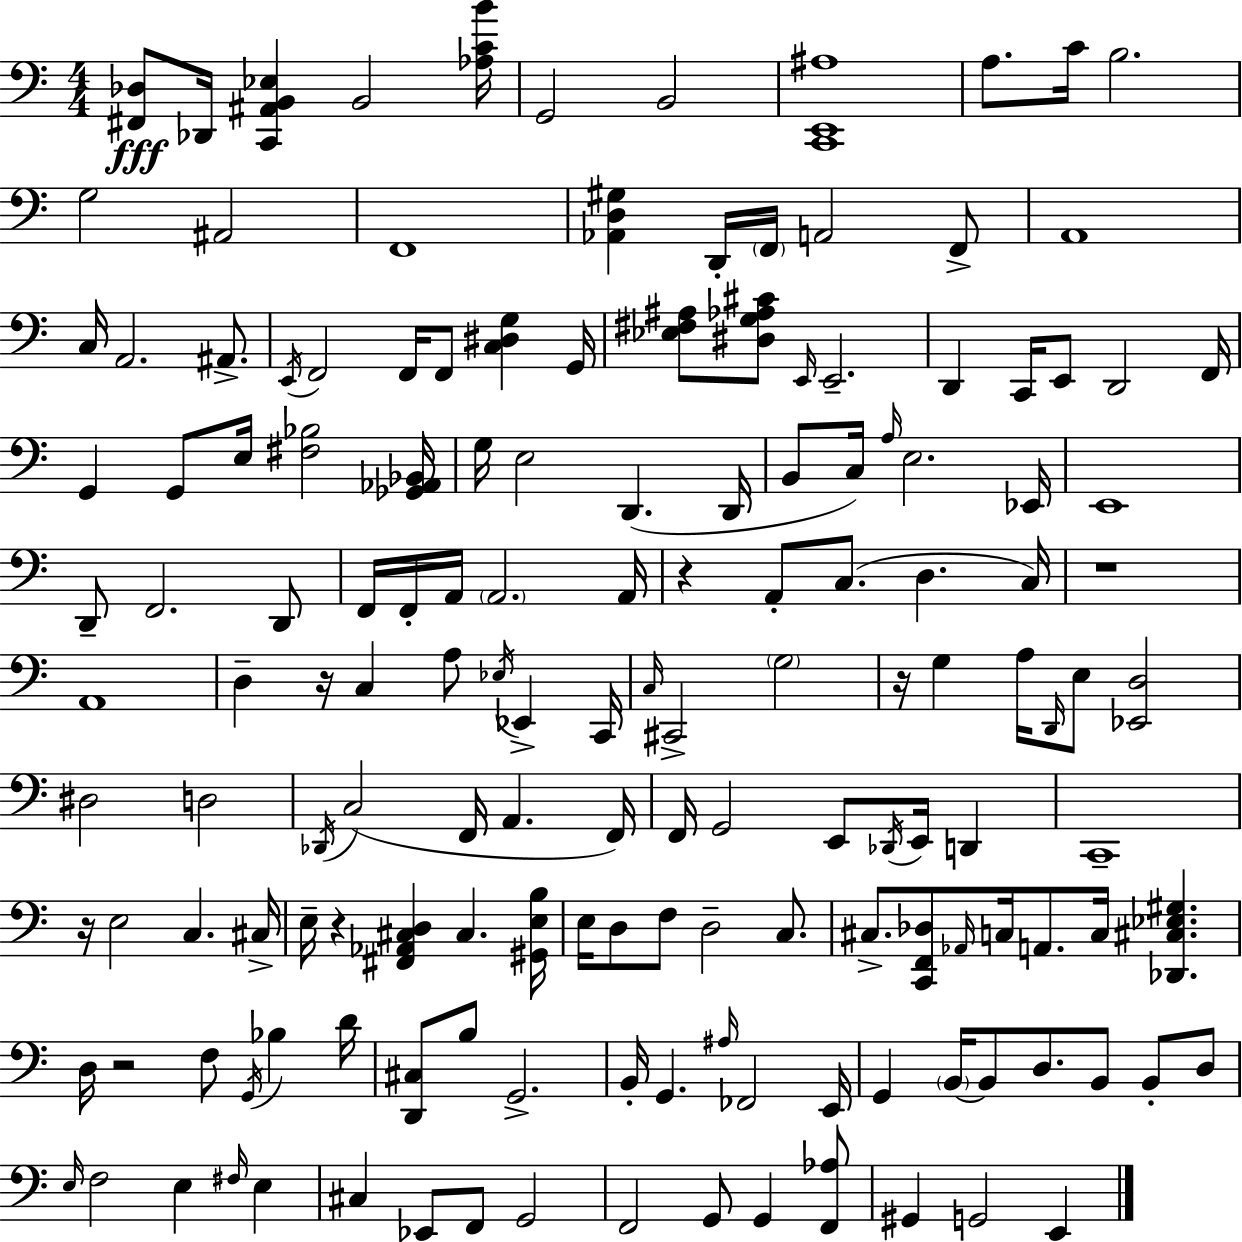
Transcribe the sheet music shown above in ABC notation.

X:1
T:
M:4/4
L:1/8
K:Am clef=bass
!fff![^F,,_D,] _D,,/2 [C,,^A,,B,,_E,]2 B,,4 [_A,CB]/2 | G,,4 B,,4 | [C,,E,,^A,]8 | A,3/2 C/2 B,6 |
G,4 ^A,,4 | F,,8 | [_A,,D,^G,]2 .D,,/2 F,,/2 =A,,4 !accent!F,, | A,,8 |
C,/2 A,,6 !accent!^A,,3/2 | {/E,,/2} F,,4 F,,/2 F,, [C,^D,G,]2 G,,/2 | [_E,^F,^A,] [^D,G,_A,^C] {=E,,/2} !tenuto!=E,,6 | D,,2 C,,/2 E,, D,,4 F,,/2 |
G,,2 G,, E,/2 [^F,_B,]4 [_G,,_A,,_B,,]/2 | G,/2 E,4 (D,,3 D,,/2 | B,, C,/2) {A,/2} E,6 _E,,/2 | E,,8 |
!tenuto!D,, F,,6 D,, | F,,/2 .F,,/2 A,,/2 A,,6 A,,/2 | z2 .A,, (C,3/2 D,3 C,/2) | z8 |
A,,8 | !tenuto!D,2 z/2 C,2 A, {/_E,/2} !accent!_E,,2 C,,/2 | {C,/2} !accent!^C,,4 G,4 | z/2 G,2 A,/2 {D,,/2} E, [_E,,D,]4 |
^D,4 =D,4 | {/_D,,/2} (C,4 F,,/2 A,,3 F,,/2) | F,,/2 G,,4 E,, {/_D,,/2} E,,/2 =D,,2 | !tenuto!C,,8 |
z/2 E,4 C,3 !accent!^C,/2 | !tenuto!E,/2 z2 [^F,,_A,,^C,D,]2 ^C,3 [^G,,E,B,]/2 | E,/2 D, F, !tenuto!D,4 C,3/2 | !accent!^C,3/2 [=C,,F,,_D,] {_A,,/2} =C,/2 =A,,3/2 =C,/2 [_D,,^C,_E,^G,]3 |
D,/2 z4 F, {/G,,/2} _B,2 D/2 | [D,,^C,] B, !accent!G,,6 | .B,,/2 G,,3 {^A,/2} _F,,4 E,,/2 | G,,2 B,,/2- B,, D,3/2 B,, .B,, D, |
{E,/2} F,4 E,2 {^F,/2} E,2 | ^C,2 _E,, F,, G,,4 | F,,4 G,, G,,2 [F,,_A,] | ^G,,2 =G,,4 E,,2 |]